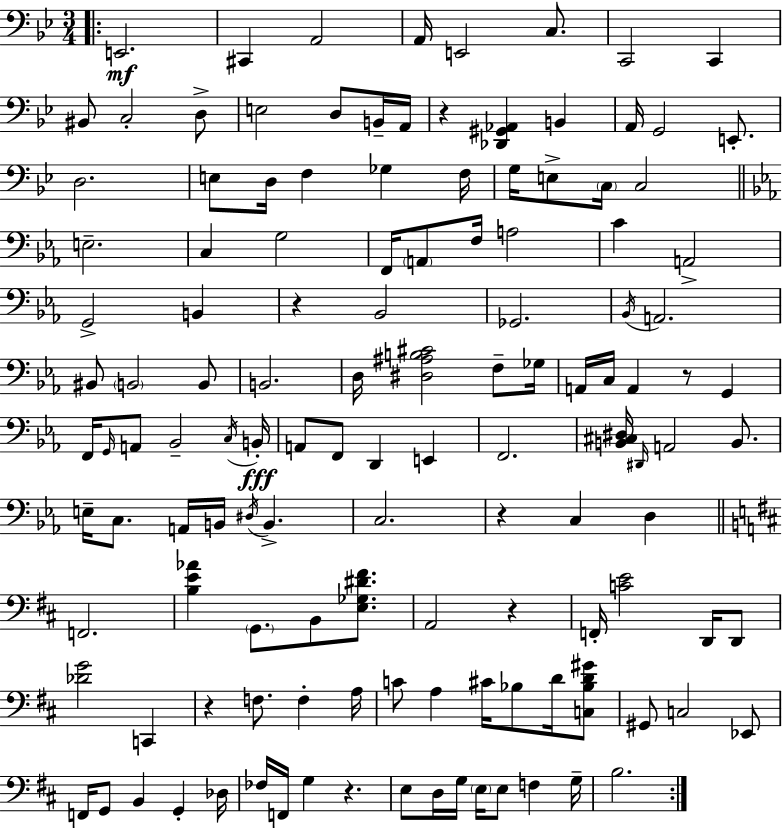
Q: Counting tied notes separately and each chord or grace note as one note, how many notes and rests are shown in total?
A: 128